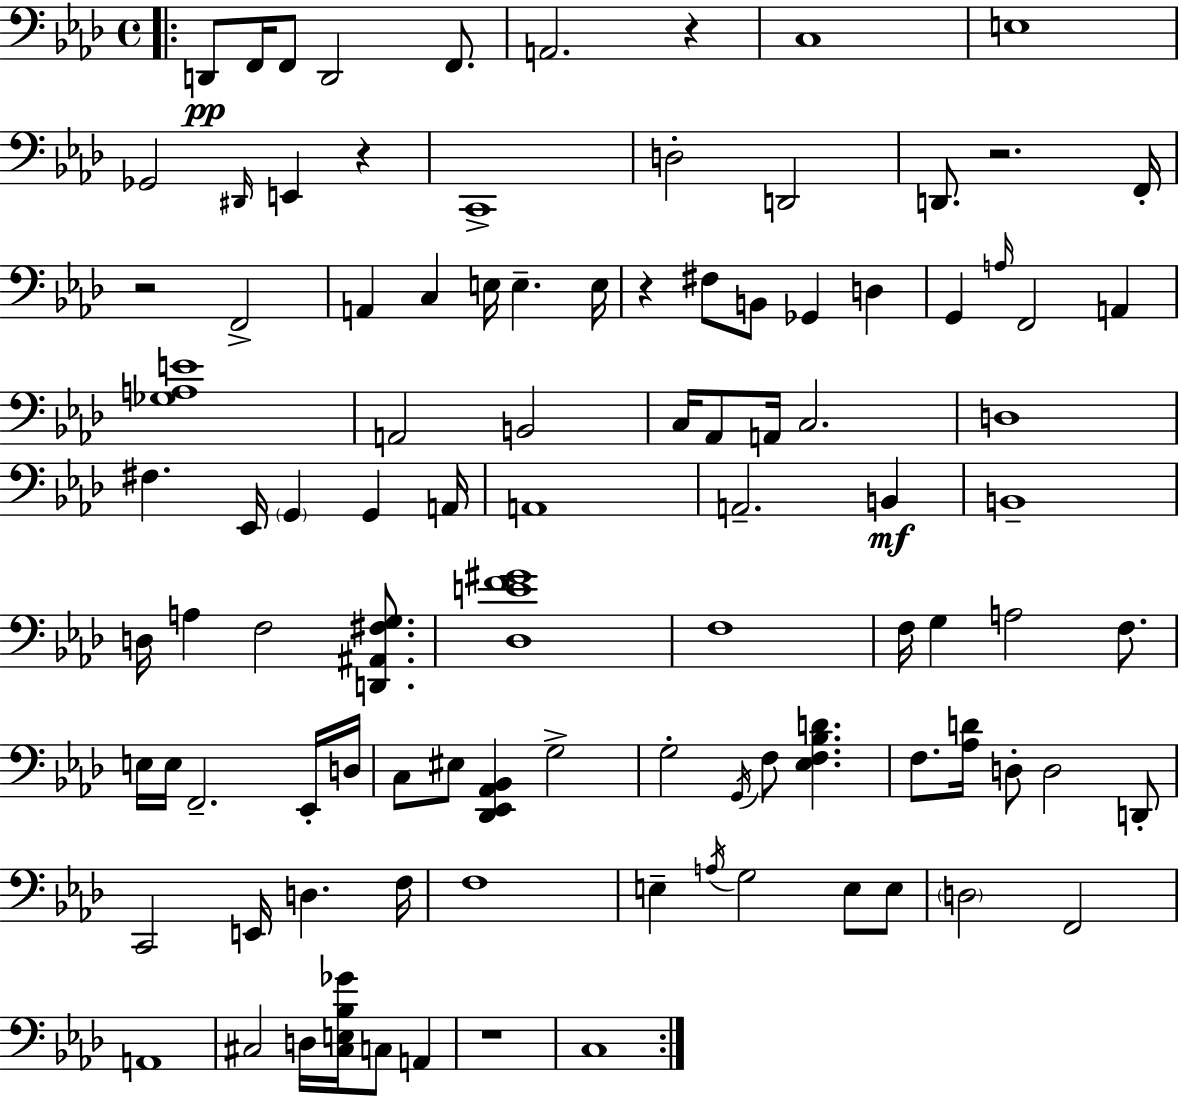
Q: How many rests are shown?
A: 6